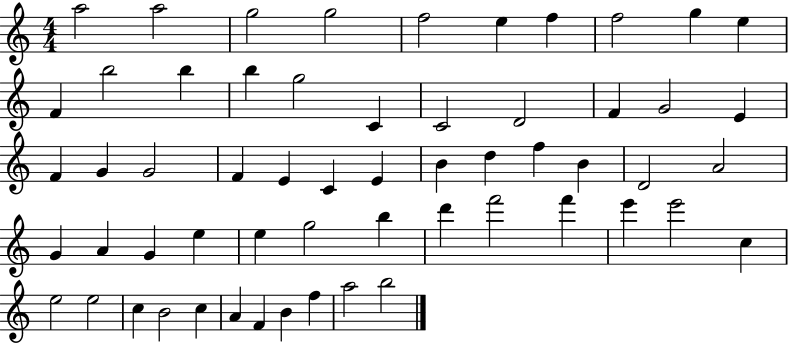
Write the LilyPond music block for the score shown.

{
  \clef treble
  \numericTimeSignature
  \time 4/4
  \key c \major
  a''2 a''2 | g''2 g''2 | f''2 e''4 f''4 | f''2 g''4 e''4 | \break f'4 b''2 b''4 | b''4 g''2 c'4 | c'2 d'2 | f'4 g'2 e'4 | \break f'4 g'4 g'2 | f'4 e'4 c'4 e'4 | b'4 d''4 f''4 b'4 | d'2 a'2 | \break g'4 a'4 g'4 e''4 | e''4 g''2 b''4 | d'''4 f'''2 f'''4 | e'''4 e'''2 c''4 | \break e''2 e''2 | c''4 b'2 c''4 | a'4 f'4 b'4 f''4 | a''2 b''2 | \break \bar "|."
}